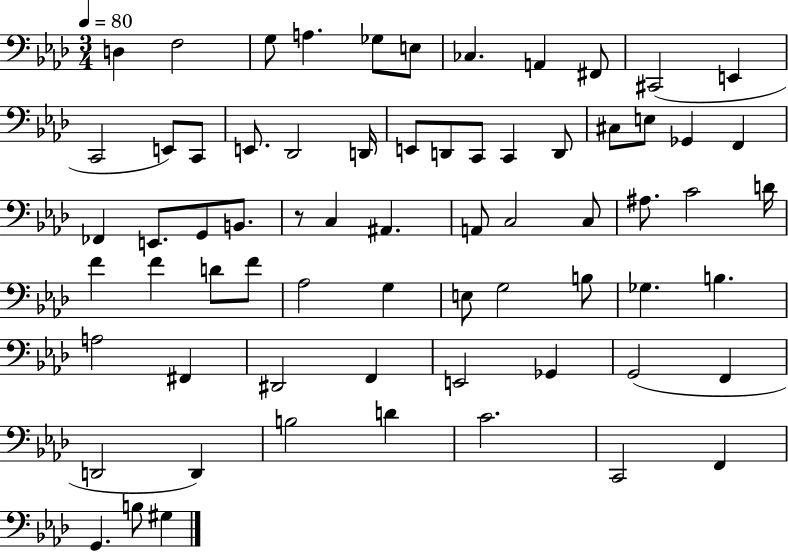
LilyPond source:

{
  \clef bass
  \numericTimeSignature
  \time 3/4
  \key aes \major
  \tempo 4 = 80
  d4 f2 | g8 a4. ges8 e8 | ces4. a,4 fis,8 | cis,2( e,4 | \break c,2 e,8) c,8 | e,8. des,2 d,16 | e,8 d,8 c,8 c,4 d,8 | cis8 e8 ges,4 f,4 | \break fes,4 e,8. g,8 b,8. | r8 c4 ais,4. | a,8 c2 c8 | ais8. c'2 d'16 | \break f'4 f'4 d'8 f'8 | aes2 g4 | e8 g2 b8 | ges4. b4. | \break a2 fis,4 | dis,2 f,4 | e,2 ges,4 | g,2( f,4 | \break d,2 d,4) | b2 d'4 | c'2. | c,2 f,4 | \break g,4. b8 gis4 | \bar "|."
}